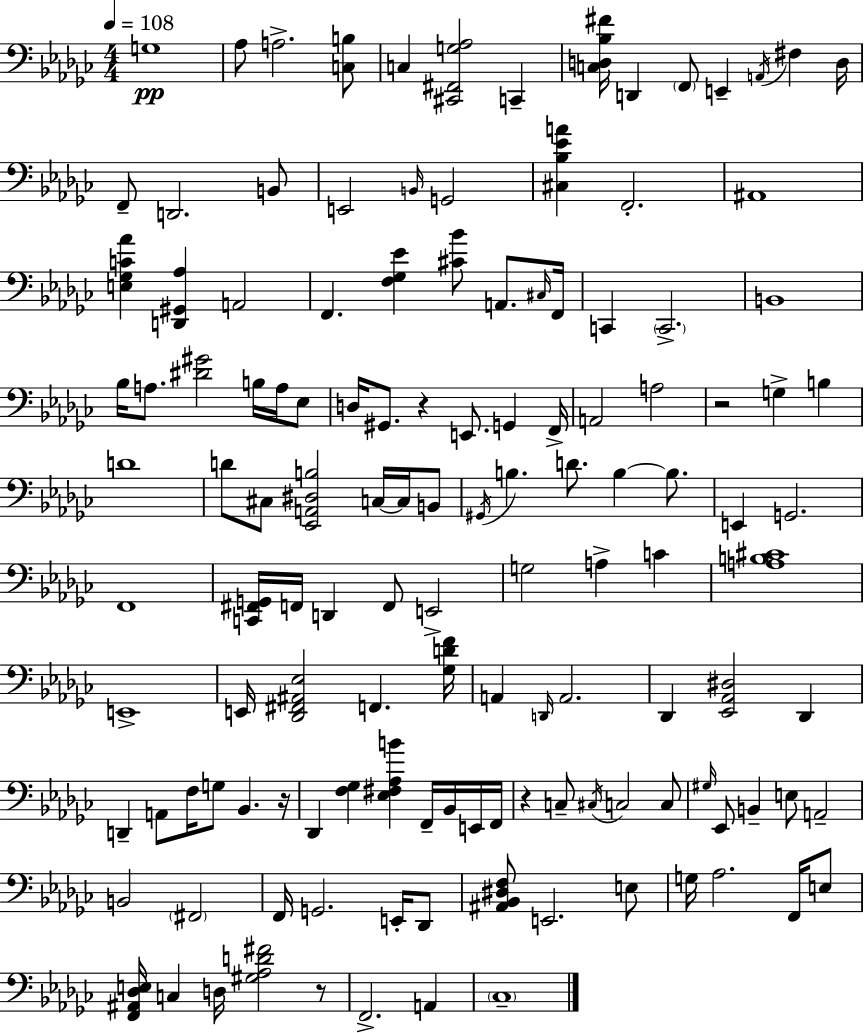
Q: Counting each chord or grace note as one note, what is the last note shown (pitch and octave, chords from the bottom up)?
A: Cb3